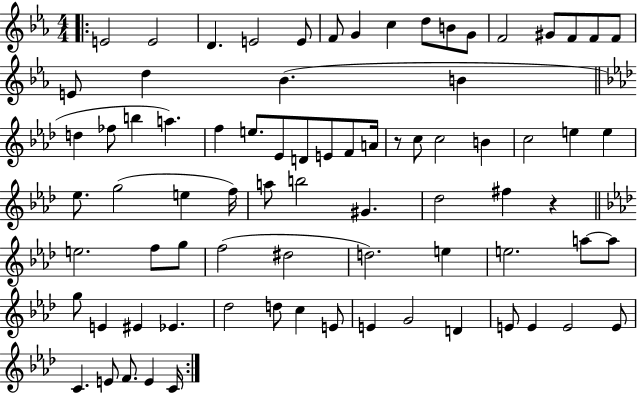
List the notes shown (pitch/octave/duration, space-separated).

E4/h E4/h D4/q. E4/h E4/e F4/e G4/q C5/q D5/e B4/e G4/e F4/h G#4/e F4/e F4/e F4/e E4/e D5/q Bb4/q. B4/q D5/q Fb5/e B5/q A5/q. F5/q E5/e. Eb4/e D4/e E4/e F4/e A4/s R/e C5/e C5/h B4/q C5/h E5/q E5/q Eb5/e. G5/h E5/q F5/s A5/e B5/h G#4/q. Db5/h F#5/q R/q E5/h. F5/e G5/e F5/h D#5/h D5/h. E5/q E5/h. A5/e A5/e G5/e E4/q E#4/q Eb4/q. Db5/h D5/e C5/q E4/e E4/q G4/h D4/q E4/e E4/q E4/h E4/e C4/q. E4/e F4/e. E4/q C4/s